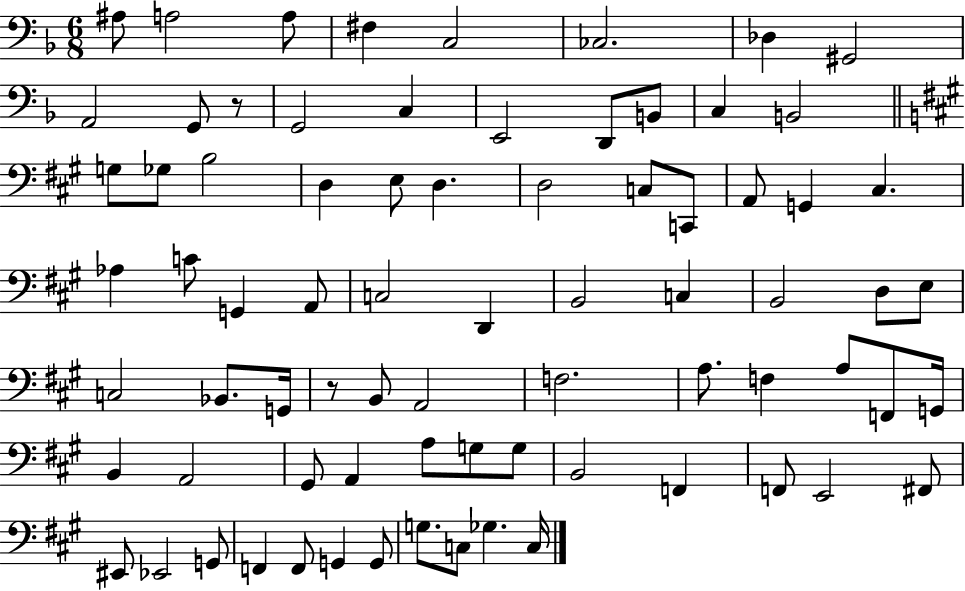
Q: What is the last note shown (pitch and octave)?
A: C3